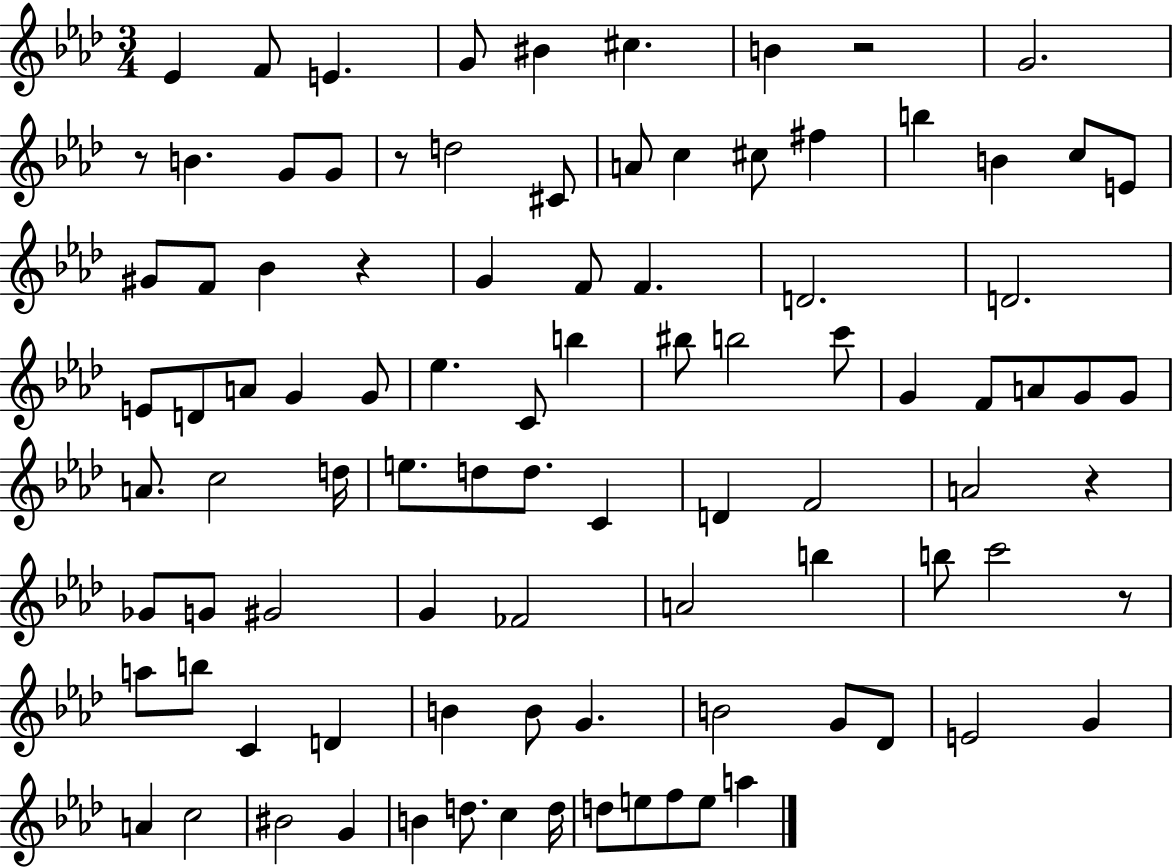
Eb4/q F4/e E4/q. G4/e B#4/q C#5/q. B4/q R/h G4/h. R/e B4/q. G4/e G4/e R/e D5/h C#4/e A4/e C5/q C#5/e F#5/q B5/q B4/q C5/e E4/e G#4/e F4/e Bb4/q R/q G4/q F4/e F4/q. D4/h. D4/h. E4/e D4/e A4/e G4/q G4/e Eb5/q. C4/e B5/q B#5/e B5/h C6/e G4/q F4/e A4/e G4/e G4/e A4/e. C5/h D5/s E5/e. D5/e D5/e. C4/q D4/q F4/h A4/h R/q Gb4/e G4/e G#4/h G4/q Fb4/h A4/h B5/q B5/e C6/h R/e A5/e B5/e C4/q D4/q B4/q B4/e G4/q. B4/h G4/e Db4/e E4/h G4/q A4/q C5/h B#4/h G4/q B4/q D5/e. C5/q D5/s D5/e E5/e F5/e E5/e A5/q